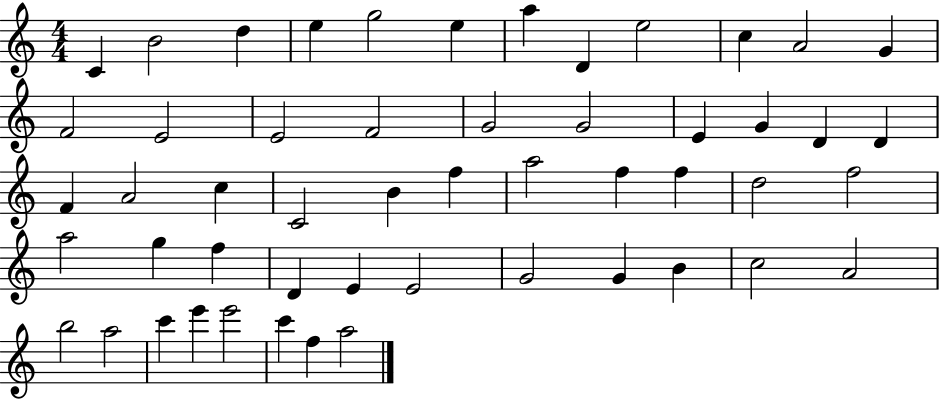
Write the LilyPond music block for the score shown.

{
  \clef treble
  \numericTimeSignature
  \time 4/4
  \key c \major
  c'4 b'2 d''4 | e''4 g''2 e''4 | a''4 d'4 e''2 | c''4 a'2 g'4 | \break f'2 e'2 | e'2 f'2 | g'2 g'2 | e'4 g'4 d'4 d'4 | \break f'4 a'2 c''4 | c'2 b'4 f''4 | a''2 f''4 f''4 | d''2 f''2 | \break a''2 g''4 f''4 | d'4 e'4 e'2 | g'2 g'4 b'4 | c''2 a'2 | \break b''2 a''2 | c'''4 e'''4 e'''2 | c'''4 f''4 a''2 | \bar "|."
}